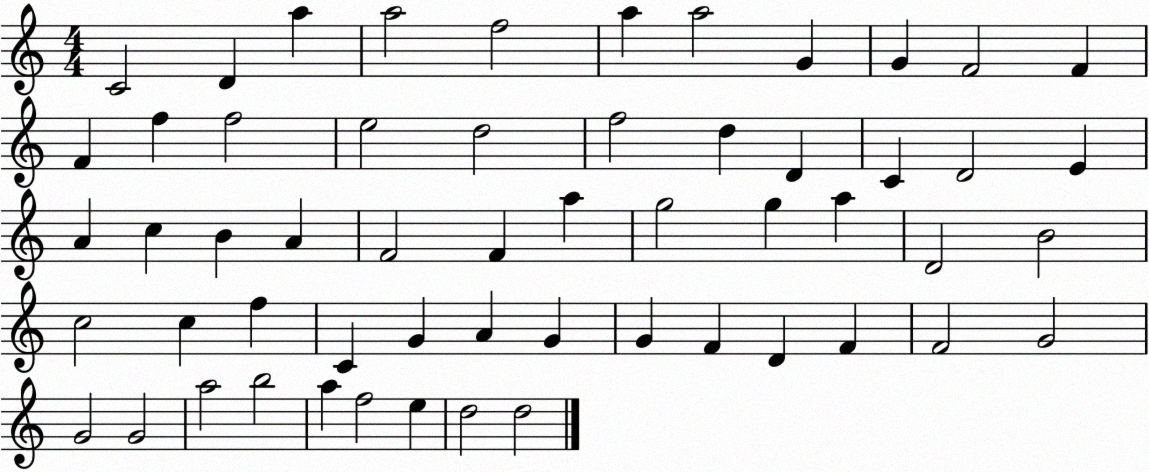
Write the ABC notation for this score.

X:1
T:
M:4/4
L:1/8
K:C
C4 D2 a2 | a4 f4 | a2 a4 G2 | G2 F4 F2 |
F2 f2 f4 | e4 d4 | f4 d2 D2 | C2 D4 E2 |
A2 c2 B2 A2 | F4 F2 a2 | g4 g2 a2 | D4 B4 |
c4 c2 f2 | C2 G2 A2 G2 | G2 F2 D2 F2 | F4 G4 |
G4 G4 | a4 b4 | a2 f4 e2 | d4 d4 |]